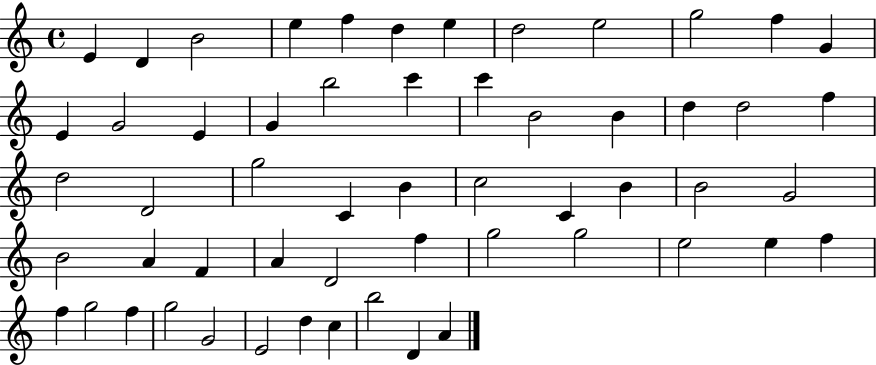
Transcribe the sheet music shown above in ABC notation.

X:1
T:
M:C
L:1/8
K:C
E2 D2 B4 | e2 f2 d2 e2 | d4 e4 | g4 f2 G2 |
E2 G4 E2 | G2 b4 c'2 | c'2 B4 B2 | d2 d4 f2 |
d4 D4 | g4 C2 B2 | c4 C2 B2 | B4 G4 |
B4 A2 F2 | A2 D4 f2 | g4 g4 | e4 e2 f2 |
f2 g4 f2 | g4 G4 | E4 d2 c2 | b4 D2 A2 |]